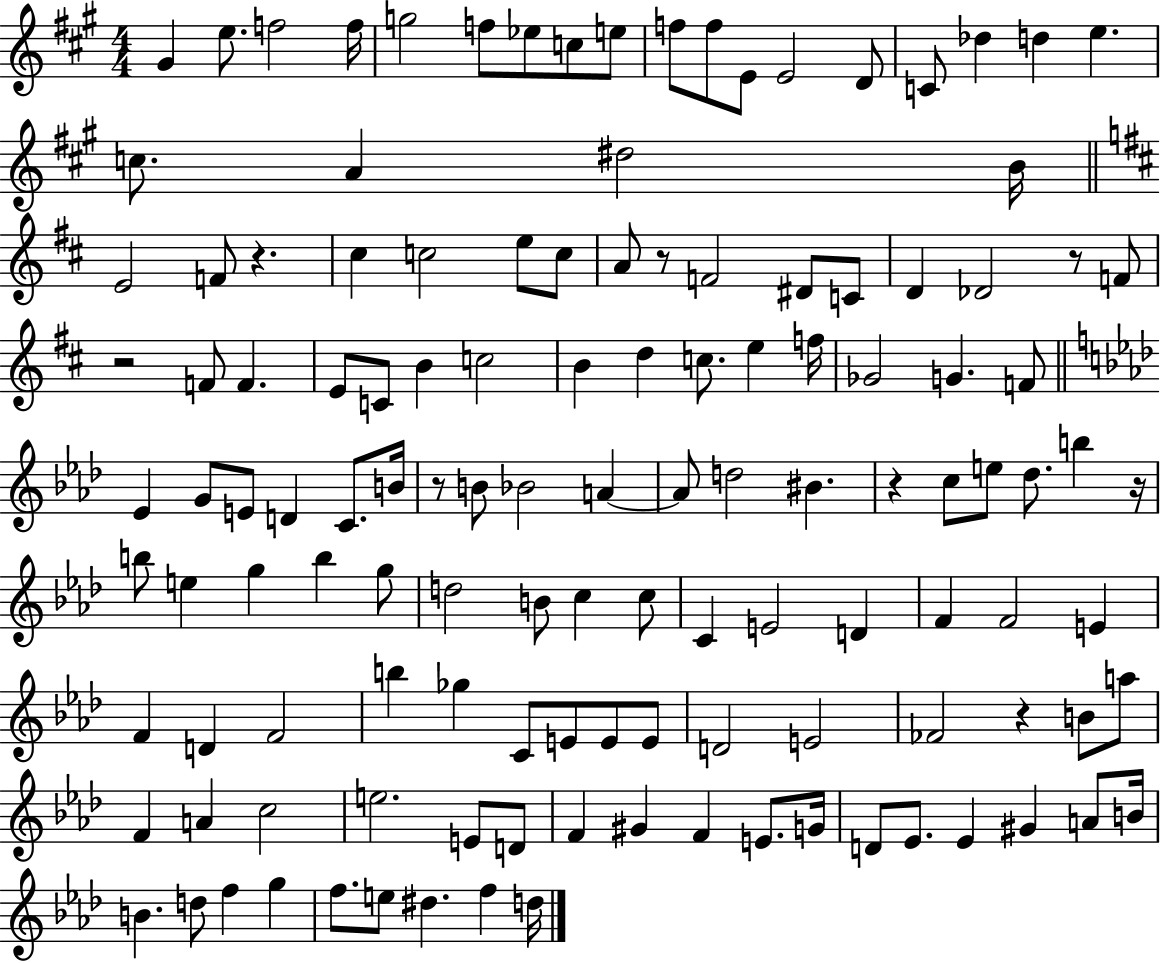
G#4/q E5/e. F5/h F5/s G5/h F5/e Eb5/e C5/e E5/e F5/e F5/e E4/e E4/h D4/e C4/e Db5/q D5/q E5/q. C5/e. A4/q D#5/h B4/s E4/h F4/e R/q. C#5/q C5/h E5/e C5/e A4/e R/e F4/h D#4/e C4/e D4/q Db4/h R/e F4/e R/h F4/e F4/q. E4/e C4/e B4/q C5/h B4/q D5/q C5/e. E5/q F5/s Gb4/h G4/q. F4/e Eb4/q G4/e E4/e D4/q C4/e. B4/s R/e B4/e Bb4/h A4/q A4/e D5/h B#4/q. R/q C5/e E5/e Db5/e. B5/q R/s B5/e E5/q G5/q B5/q G5/e D5/h B4/e C5/q C5/e C4/q E4/h D4/q F4/q F4/h E4/q F4/q D4/q F4/h B5/q Gb5/q C4/e E4/e E4/e E4/e D4/h E4/h Fb4/h R/q B4/e A5/e F4/q A4/q C5/h E5/h. E4/e D4/e F4/q G#4/q F4/q E4/e. G4/s D4/e Eb4/e. Eb4/q G#4/q A4/e B4/s B4/q. D5/e F5/q G5/q F5/e. E5/e D#5/q. F5/q D5/s